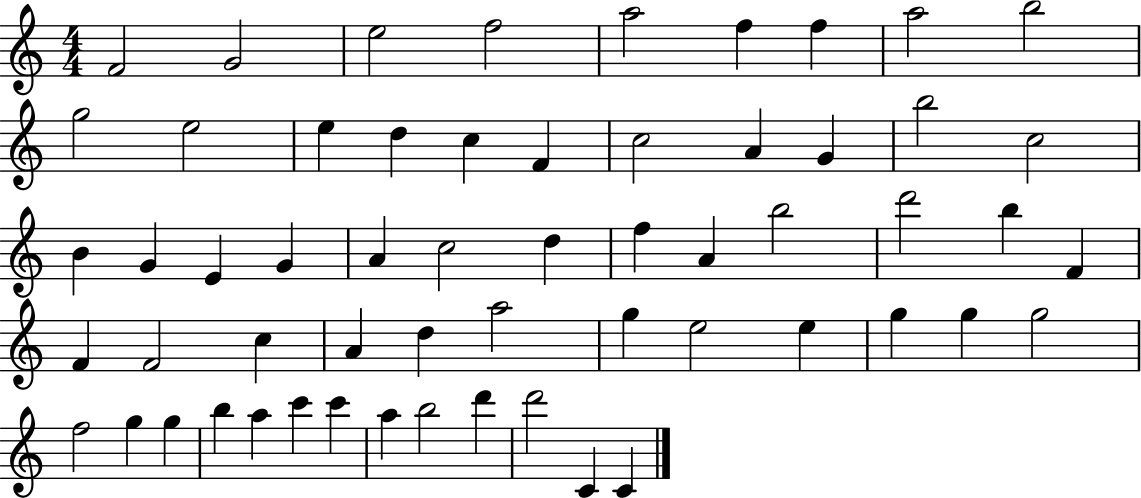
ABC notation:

X:1
T:
M:4/4
L:1/8
K:C
F4 G4 | e4 f4 | a4 f2 f2 | a4 b4 |
g4 e4 | e2 d2 c2 F2 | c4 A2 G2 | b4 c4 |
B2 G2 E2 G2 | A2 c4 d2 | f2 A2 b4 | d'4 b2 F2 |
F2 F4 c2 | A2 d2 a4 | g2 e4 e2 | g2 g2 g4 |
f4 g2 g2 | b2 a2 c'2 c'2 | a2 b4 d'2 | d'4 C2 C2 |]